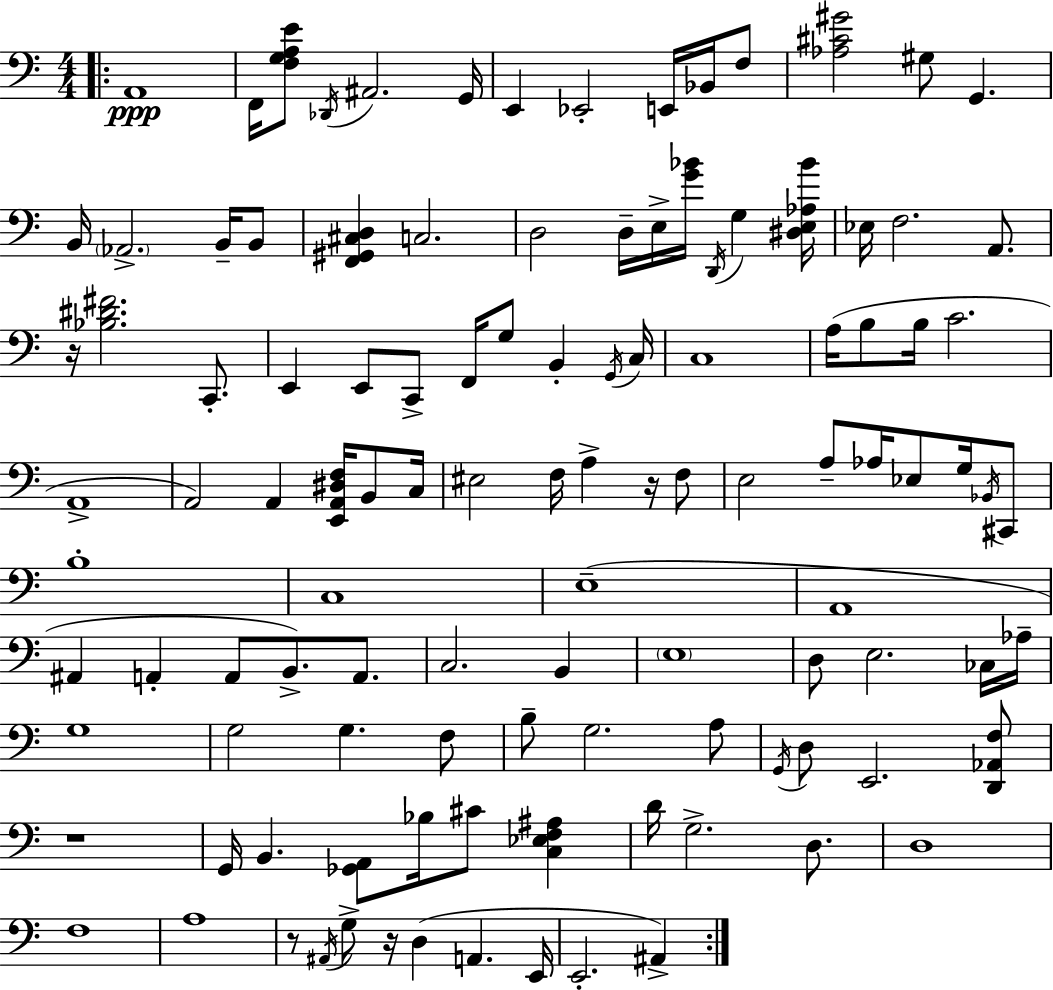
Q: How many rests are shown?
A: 5